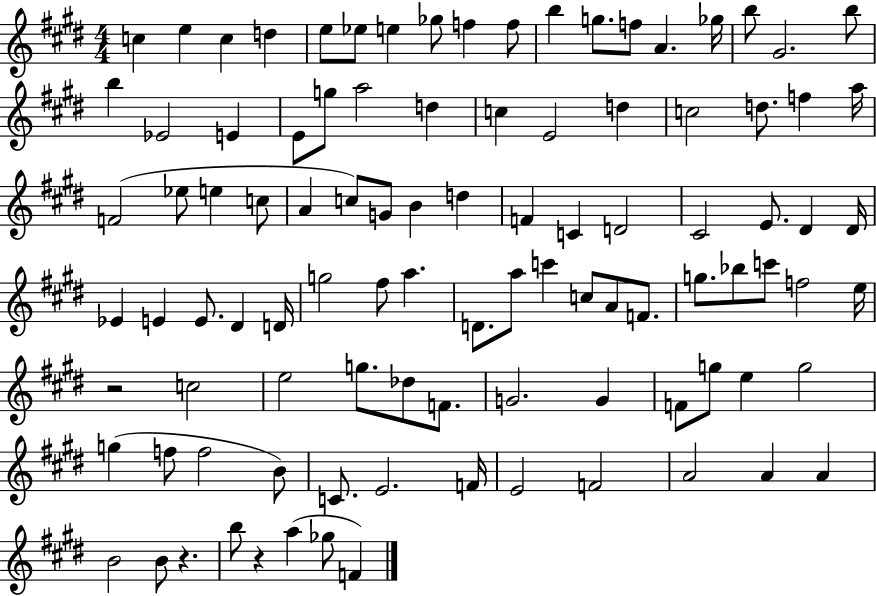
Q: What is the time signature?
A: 4/4